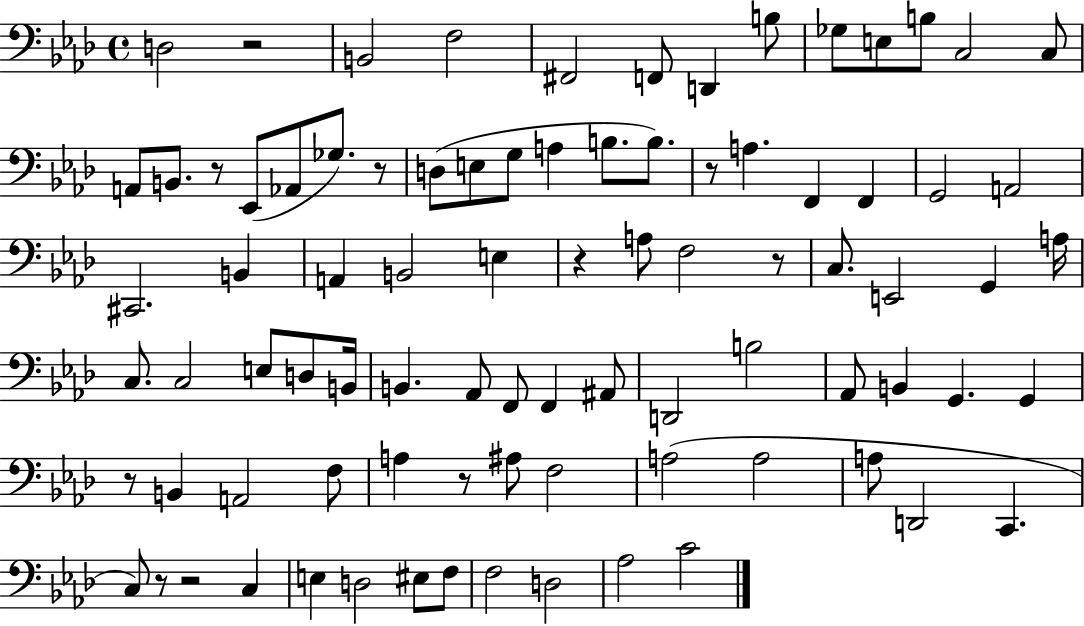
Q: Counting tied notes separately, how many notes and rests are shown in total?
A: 86